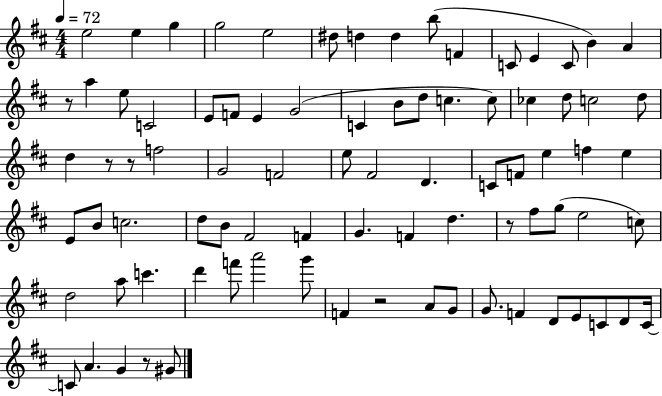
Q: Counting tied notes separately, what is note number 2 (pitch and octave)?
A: E5